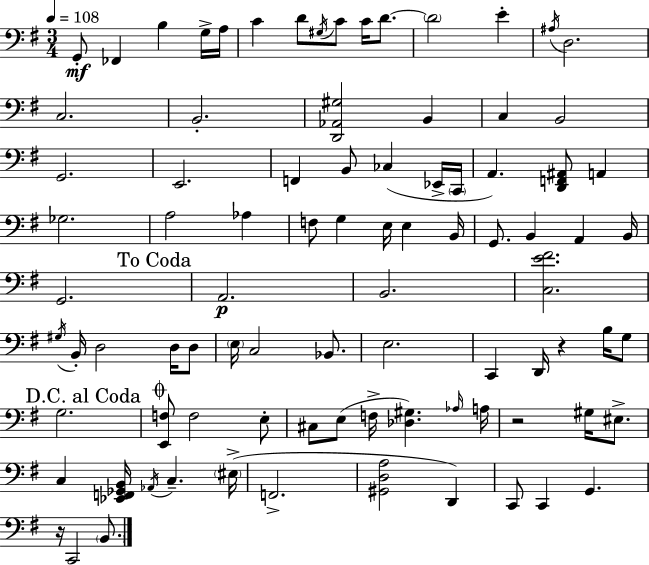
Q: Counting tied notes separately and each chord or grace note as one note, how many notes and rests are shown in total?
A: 88